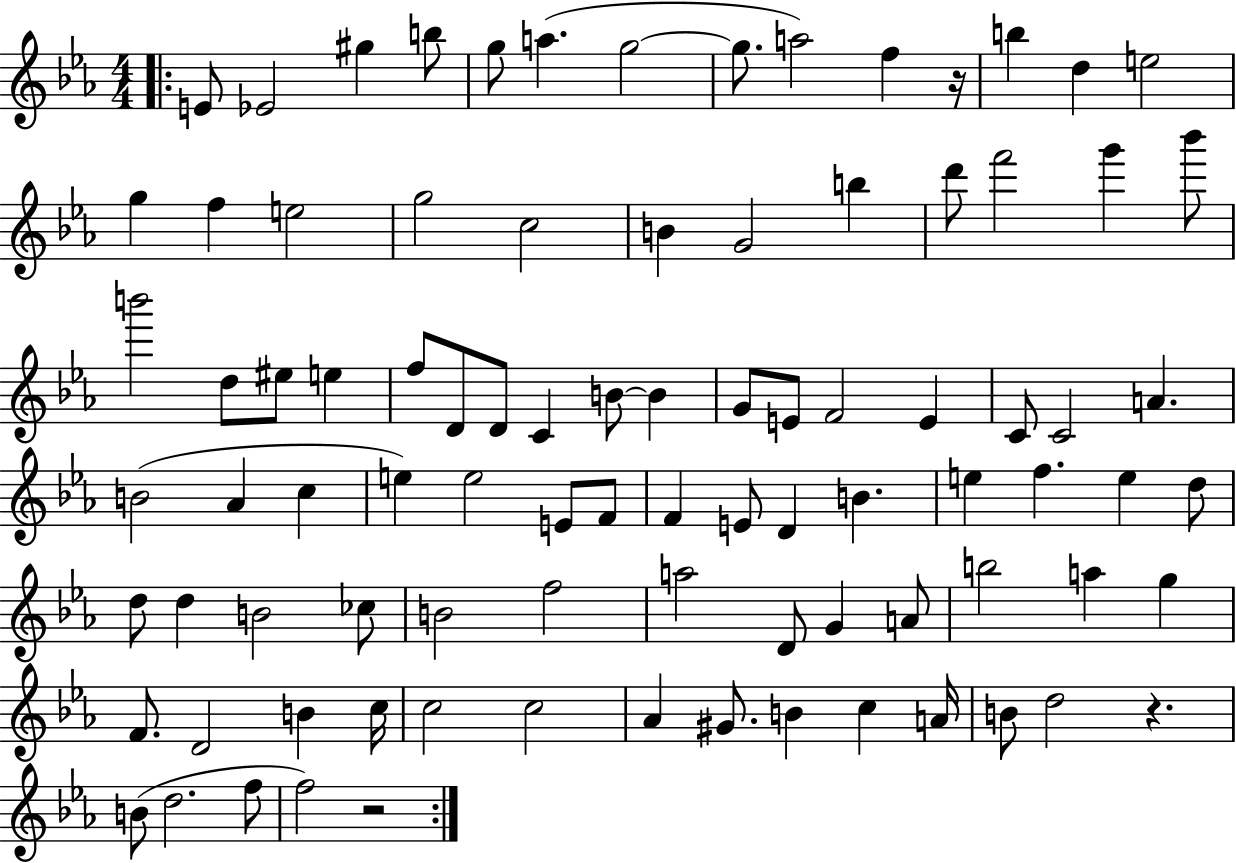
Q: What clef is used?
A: treble